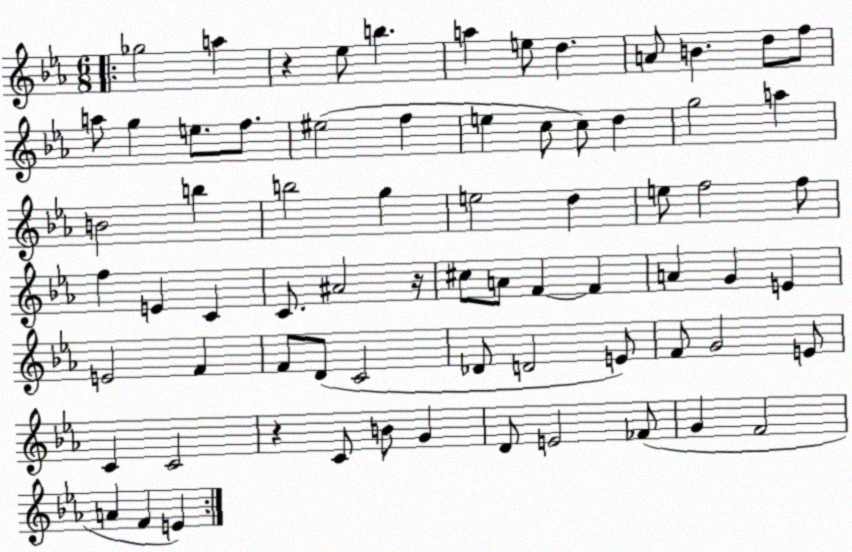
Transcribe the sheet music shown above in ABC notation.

X:1
T:
M:6/8
L:1/8
K:Eb
|: _g4 =a2 | z2 e =b3 | =a2 =e d3 | =A =B3 d f |
=a g2 =e3/2 f3/2 | (^e4 f2 | =e2 c c) d2 | g4 =a2 |
=B4 =b2 | =b4 g2 | =e4 d2 | =e f4 f |
f2 =E2 C2 | C3/2 ^A4 z/2 | ^c =A F2- F2 | =A2 G2 =E2 |
=E4 F2 | F (D C4 | _D =D4 =E) | F G4 =E |
C2 C4 | z2 C =B G2 | D =E4 (_F | G2 F4 |
=A2 F2 =E2) :|